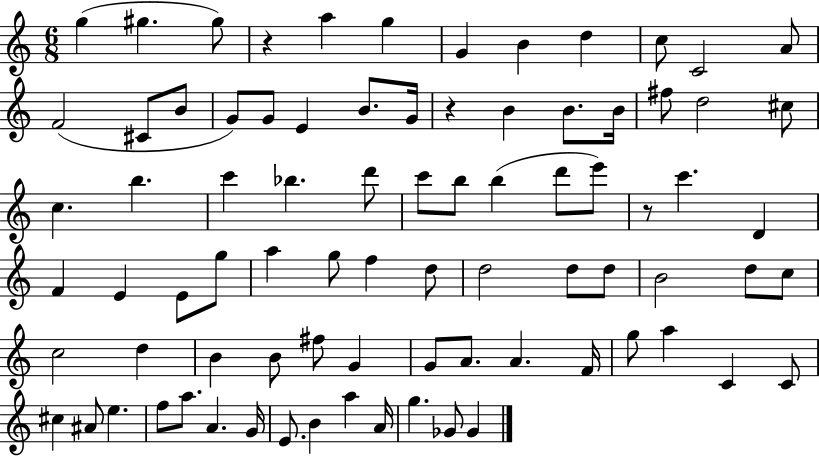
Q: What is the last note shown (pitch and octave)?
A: Gb4